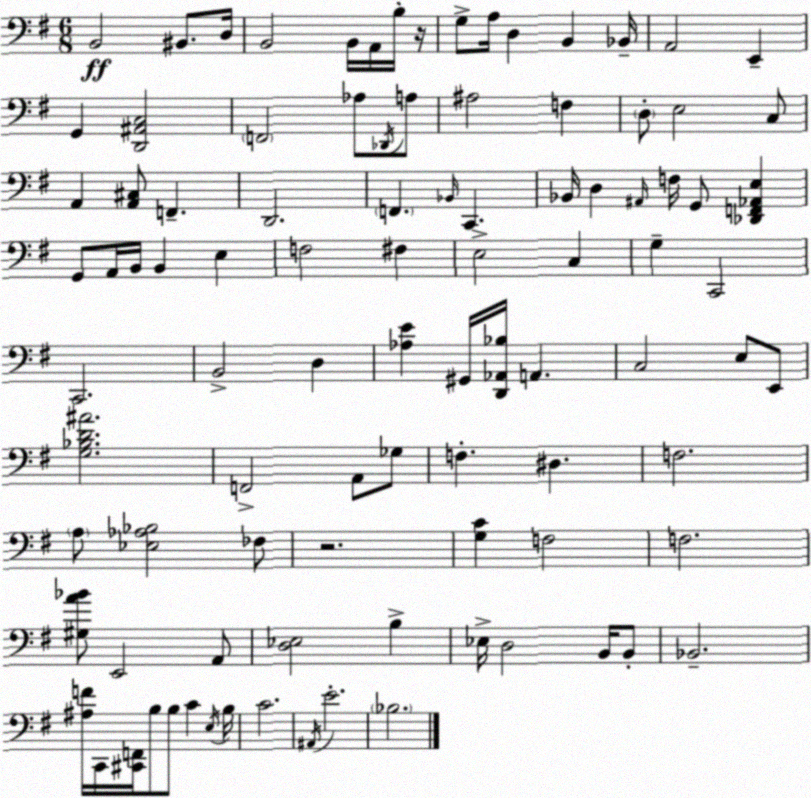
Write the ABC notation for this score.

X:1
T:
M:6/8
L:1/8
K:G clef=bass
!ff!B,,4 ^B,,3/2 D,/2 | B,,4 B,,/2 A,,/2 .B,/2 z/2 | !accent!G, A,/2 D,2 B,,2 !tenuto!_B,,/2 | A,,4 !tenuto!E,,2 |
G,,2 [D,,^A,,C,]4 | =F,,4 _A, {/_D,,/2} =A, | ^A,4 =F,2 | .D, E,4 C, |
A,,2 [A,,^C,] !tenuto!=F,,3 | D,,6 | =F,,3 {_B,,/2} C,,3 | _B,,/2 D,2 {^A,,/2} =F,/2 G,, [_D,,=F,,_A,,E,]2 |
G,, A,,/2 B,,/2 B,,2 E,2 | =F,4 ^F,2 | !accent!E,4 C,2 | !tenuto!G,2 C,,4 |
C,,6 | !accent!B,,4 D,2 | [_A,E]2 ^G,,/2 [D,,_A,,_B,]/2 =A,,3 | C,4 E, E,, |
[G,_B,D^A]6 | !accent!=F,,4 A,, _G, | .=F,3 ^D,3 | =F,6 |
A, [_E,_A,_B,]4 _F, | z6 | [G,C]2 =F,4 | =F,6 |
[^G,A_B] E,,4 A,, | [D,_E,]4 !accent!B,2 | !accent!_E,/2 D,4 B,,/2 .B,, | !tenuto!_B,,6 |
[^A,=F]/2 C,,/2 [^C,,=F,,]/2 B, B, =C2 {/E,/2} B,/2 | C6 | {/^A,,/2} .E6 | _B,6 |]